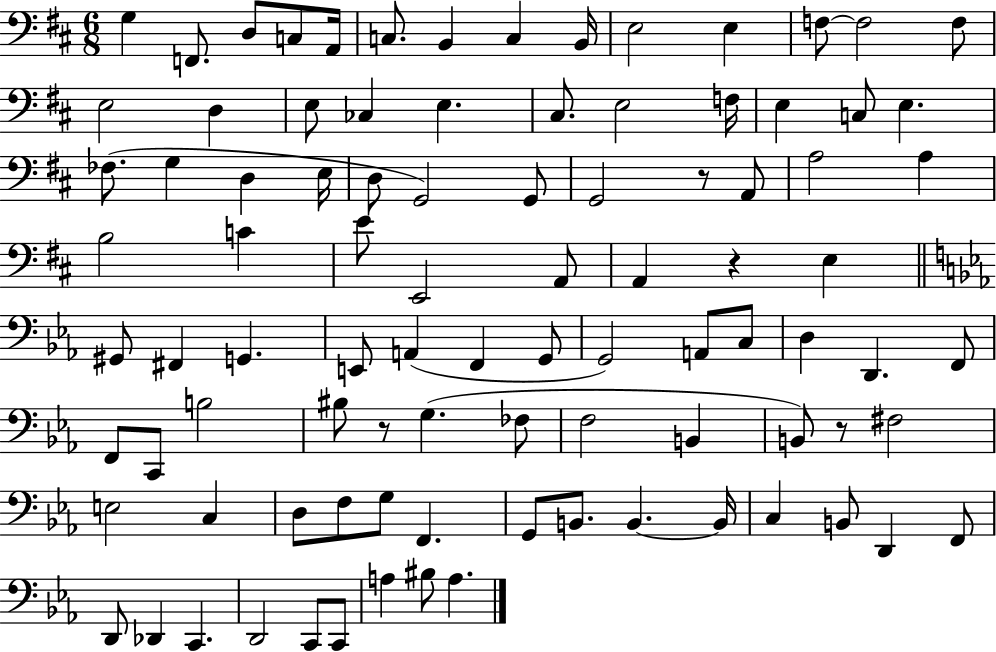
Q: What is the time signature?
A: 6/8